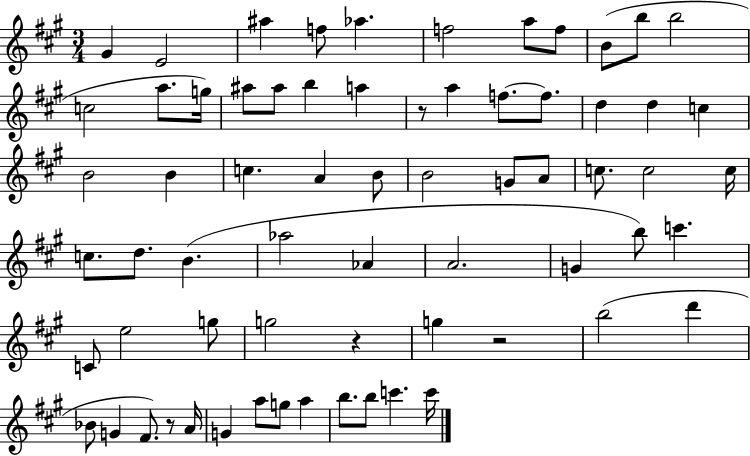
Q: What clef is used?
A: treble